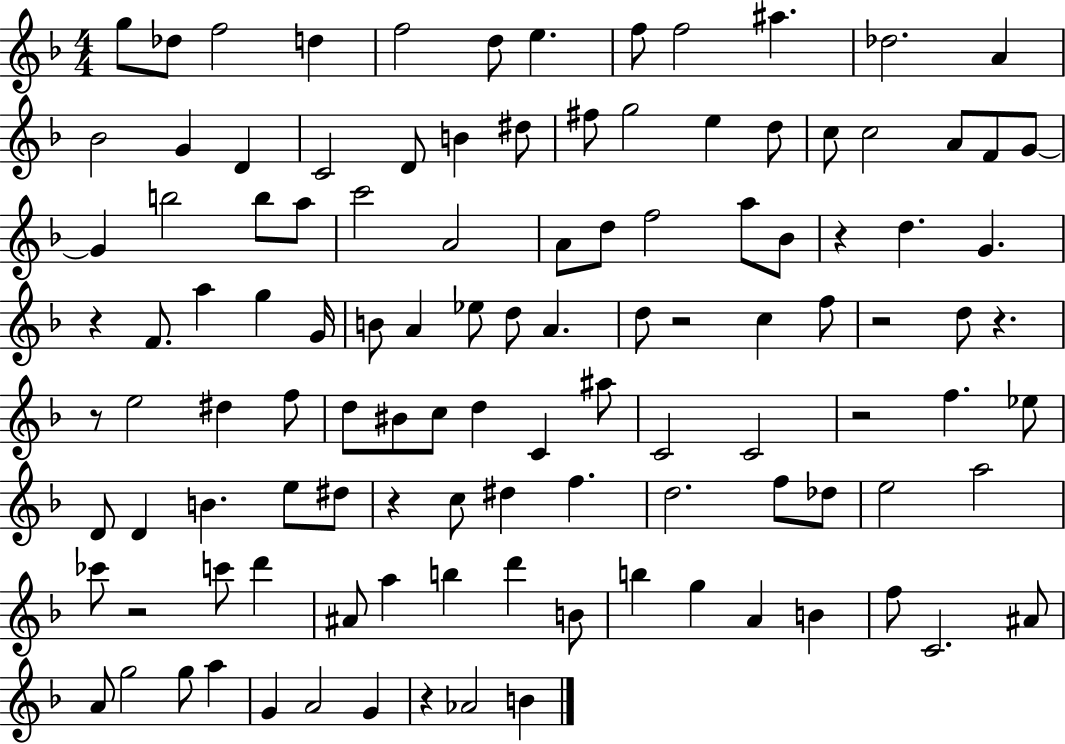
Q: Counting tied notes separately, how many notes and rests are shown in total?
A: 114